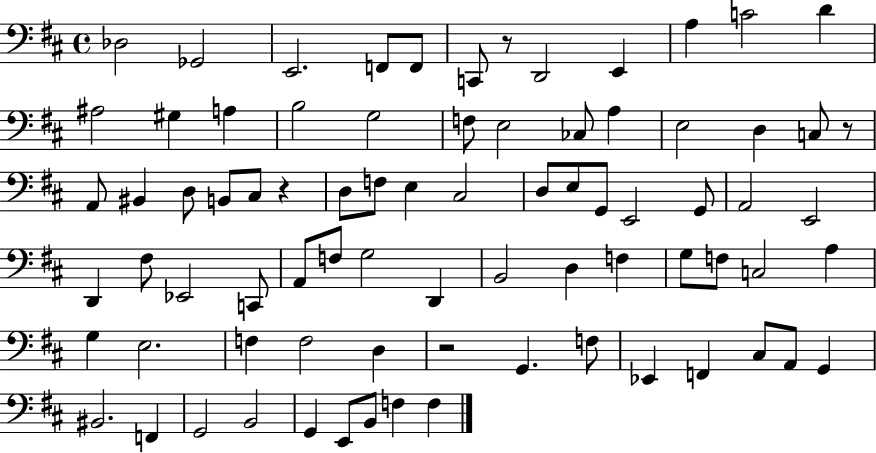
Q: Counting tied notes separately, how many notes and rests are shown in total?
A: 79